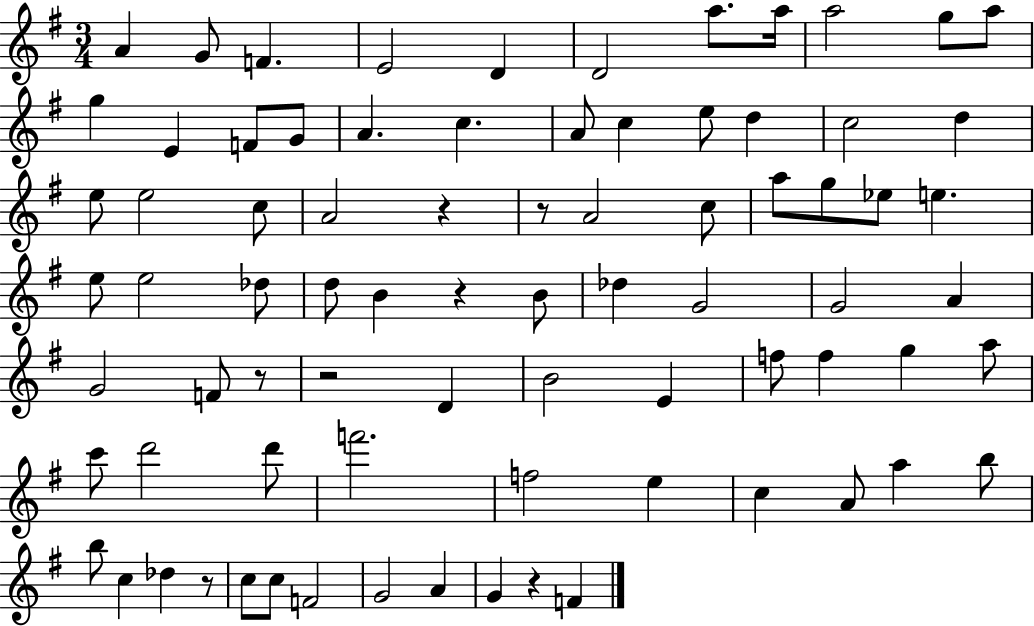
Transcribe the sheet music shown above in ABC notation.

X:1
T:
M:3/4
L:1/8
K:G
A2 G =F3 | E4 D2 | D4 a3/2 a/2 | a4 g a |
g2 E2 =F G | A3 c3 | A c2 e d2 | c4 d2 |
e e4 c | A4 z2 | z A4 c | a g _e =e3 |
e e4 _d | d B2 z2 B | _d2 G4 | G4 A2 |
G4 =F z | z4 D2 | B4 E2 | =f =f2 g2 a |
c' d'4 d' | =f'6 | =f4 e2 | c2 A a2 b |
b c2 _d2 z | c c =F4 | G4 A2 | G2 z2 =F2 |]